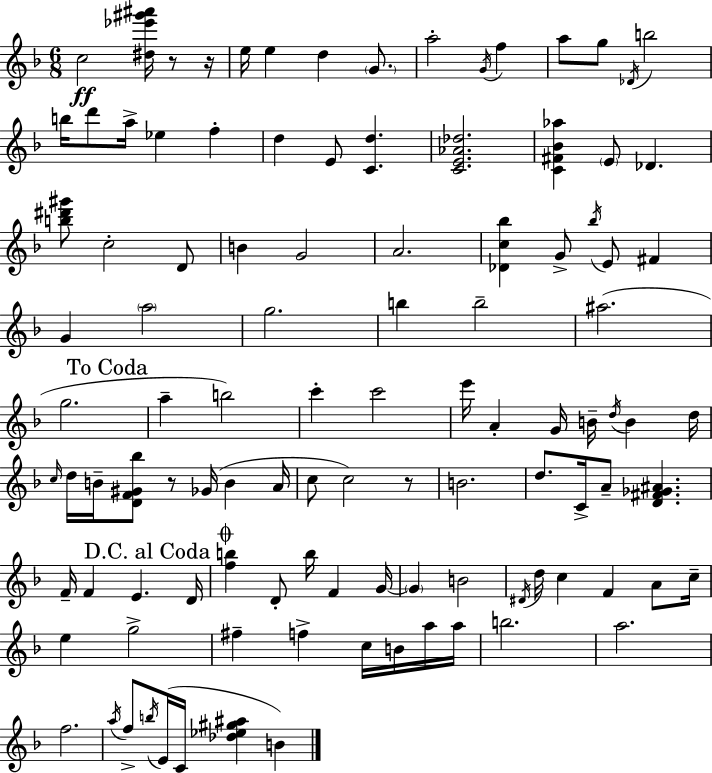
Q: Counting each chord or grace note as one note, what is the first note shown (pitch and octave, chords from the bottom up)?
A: C5